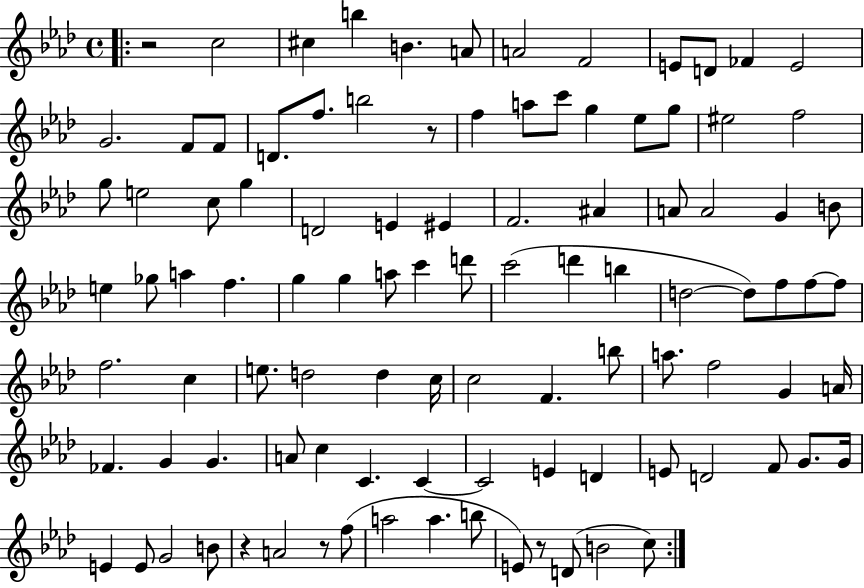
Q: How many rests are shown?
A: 5